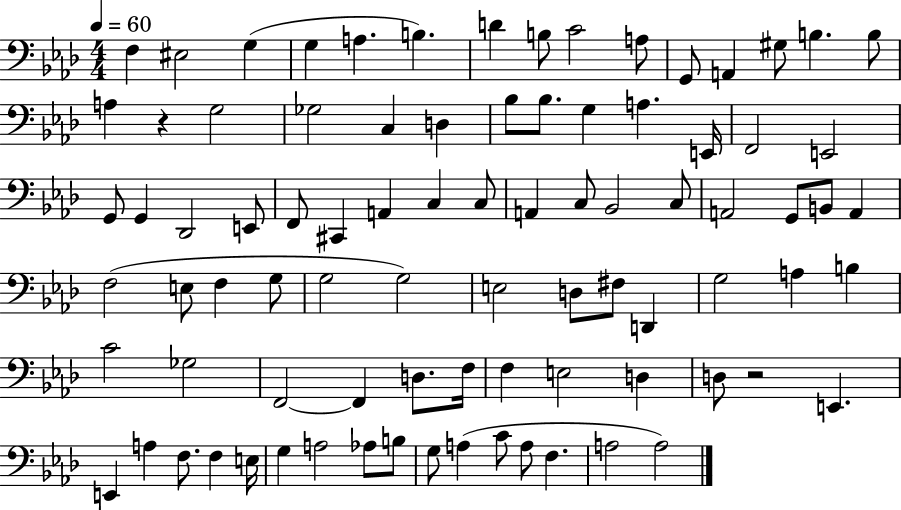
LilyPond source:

{
  \clef bass
  \numericTimeSignature
  \time 4/4
  \key aes \major
  \tempo 4 = 60
  f4 eis2 g4( | g4 a4. b4.) | d'4 b8 c'2 a8 | g,8 a,4 gis8 b4. b8 | \break a4 r4 g2 | ges2 c4 d4 | bes8 bes8. g4 a4. e,16 | f,2 e,2 | \break g,8 g,4 des,2 e,8 | f,8 cis,4 a,4 c4 c8 | a,4 c8 bes,2 c8 | a,2 g,8 b,8 a,4 | \break f2( e8 f4 g8 | g2 g2) | e2 d8 fis8 d,4 | g2 a4 b4 | \break c'2 ges2 | f,2~ f,4 d8. f16 | f4 e2 d4 | d8 r2 e,4. | \break e,4 a4 f8. f4 e16 | g4 a2 aes8 b8 | g8 a4( c'8 a8 f4. | a2 a2) | \break \bar "|."
}